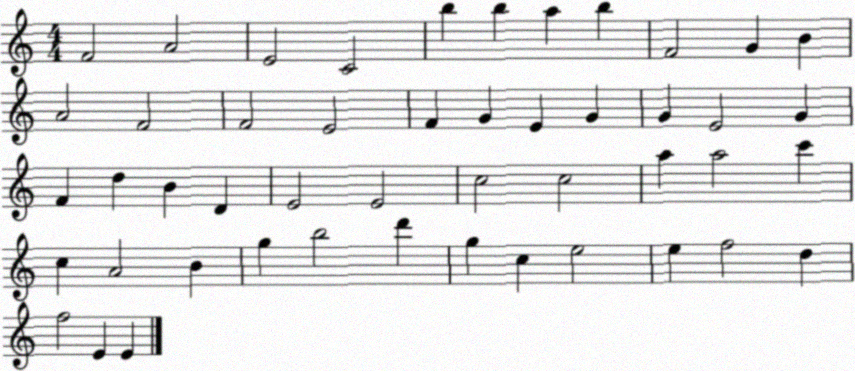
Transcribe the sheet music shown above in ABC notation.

X:1
T:
M:4/4
L:1/8
K:C
F4 A4 | E4 C4 | b2 b2 a2 b2 | F4 G2 B2 |
A4 F4 | F4 E4 | F2 G2 E2 G2 | G2 E4 G2 |
F2 d2 B2 D2 | E4 E4 | c4 c4 | a2 a4 c'2 |
c2 A4 B2 | g2 b4 d'2 | g2 c2 e4 | e2 f4 d2 |
f4 E2 E2 |]